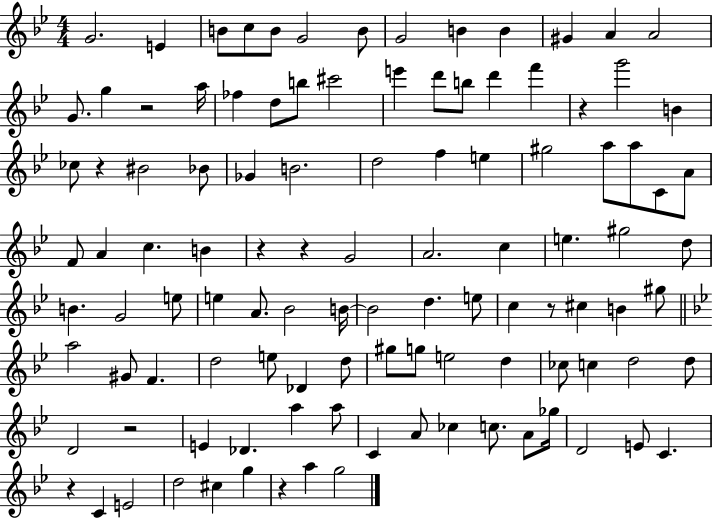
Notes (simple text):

G4/h. E4/q B4/e C5/e B4/e G4/h B4/e G4/h B4/q B4/q G#4/q A4/q A4/h G4/e. G5/q R/h A5/s Fb5/q D5/e B5/e C#6/h E6/q D6/e B5/e D6/q F6/q R/q G6/h B4/q Cb5/e R/q B#4/h Bb4/e Gb4/q B4/h. D5/h F5/q E5/q G#5/h A5/e A5/e C4/e A4/e F4/e A4/q C5/q. B4/q R/q R/q G4/h A4/h. C5/q E5/q. G#5/h D5/e B4/q. G4/h E5/e E5/q A4/e. Bb4/h B4/s B4/h D5/q. E5/e C5/q R/e C#5/q B4/q G#5/e A5/h G#4/e F4/q. D5/h E5/e Db4/q D5/e G#5/e G5/e E5/h D5/q Cb5/e C5/q D5/h D5/e D4/h R/h E4/q Db4/q. A5/q A5/e C4/q A4/e Cb5/q C5/e. A4/e Gb5/s D4/h E4/e C4/q. R/q C4/q E4/h D5/h C#5/q G5/q R/q A5/q G5/h